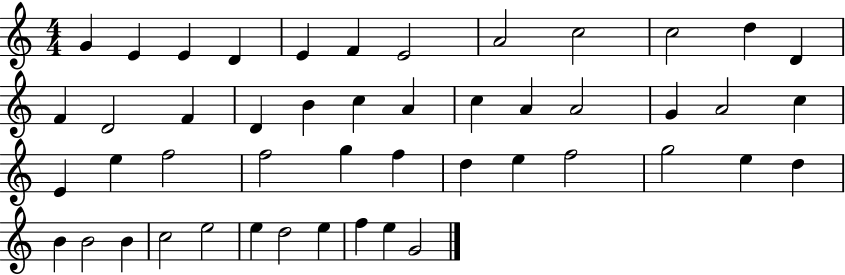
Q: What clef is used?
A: treble